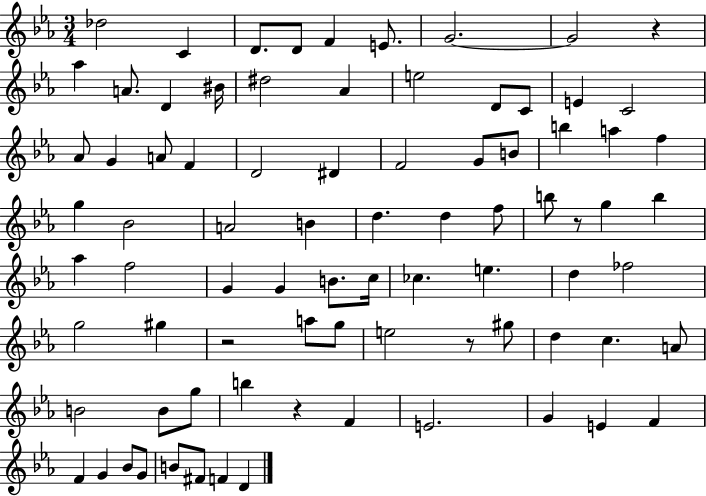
{
  \clef treble
  \numericTimeSignature
  \time 3/4
  \key ees \major
  des''2 c'4 | d'8. d'8 f'4 e'8. | g'2.~ | g'2 r4 | \break aes''4 a'8. d'4 bis'16 | dis''2 aes'4 | e''2 d'8 c'8 | e'4 c'2 | \break aes'8 g'4 a'8 f'4 | d'2 dis'4 | f'2 g'8 b'8 | b''4 a''4 f''4 | \break g''4 bes'2 | a'2 b'4 | d''4. d''4 f''8 | b''8 r8 g''4 b''4 | \break aes''4 f''2 | g'4 g'4 b'8. c''16 | ces''4. e''4. | d''4 fes''2 | \break g''2 gis''4 | r2 a''8 g''8 | e''2 r8 gis''8 | d''4 c''4. a'8 | \break b'2 b'8 g''8 | b''4 r4 f'4 | e'2. | g'4 e'4 f'4 | \break f'4 g'4 bes'8 g'8 | b'8 fis'8 f'4 d'4 | \bar "|."
}